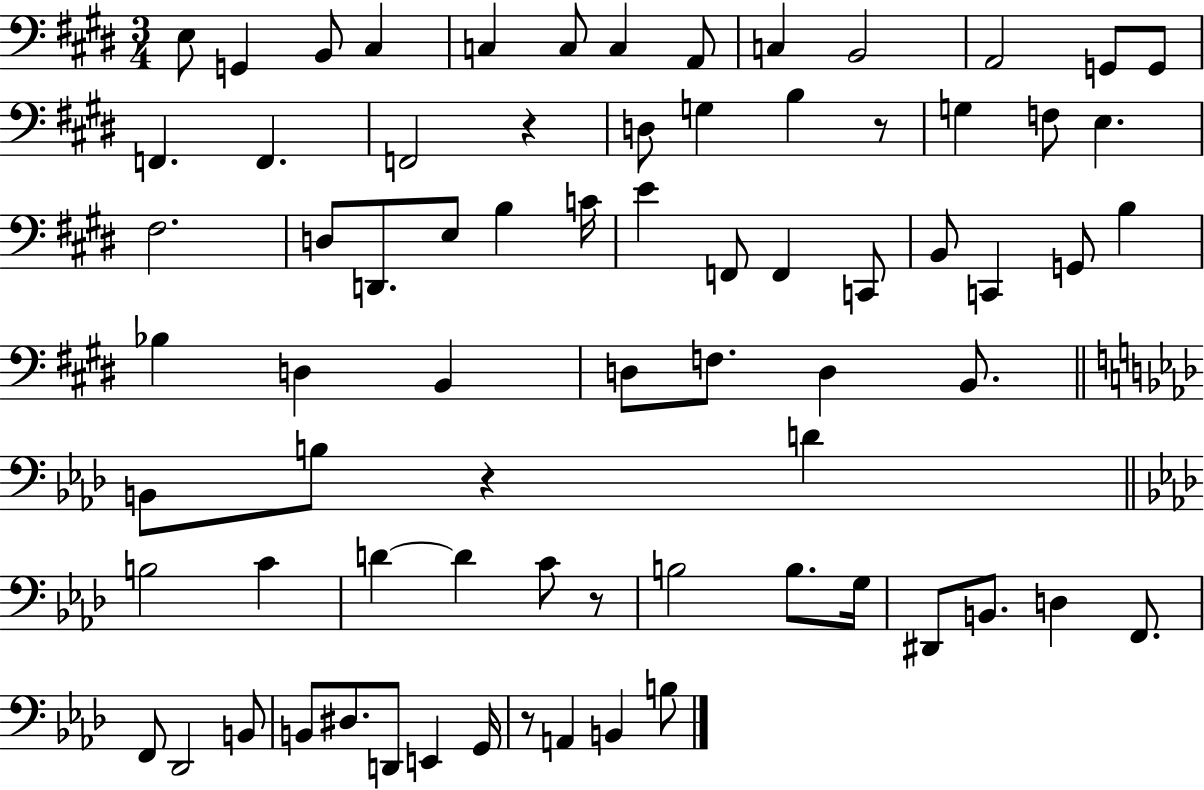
{
  \clef bass
  \numericTimeSignature
  \time 3/4
  \key e \major
  e8 g,4 b,8 cis4 | c4 c8 c4 a,8 | c4 b,2 | a,2 g,8 g,8 | \break f,4. f,4. | f,2 r4 | d8 g4 b4 r8 | g4 f8 e4. | \break fis2. | d8 d,8. e8 b4 c'16 | e'4 f,8 f,4 c,8 | b,8 c,4 g,8 b4 | \break bes4 d4 b,4 | d8 f8. d4 b,8. | \bar "||" \break \key aes \major b,8 b8 r4 d'4 | \bar "||" \break \key aes \major b2 c'4 | d'4~ d'4 c'8 r8 | b2 b8. g16 | dis,8 b,8. d4 f,8. | \break f,8 des,2 b,8 | b,8 dis8. d,8 e,4 g,16 | r8 a,4 b,4 b8 | \bar "|."
}